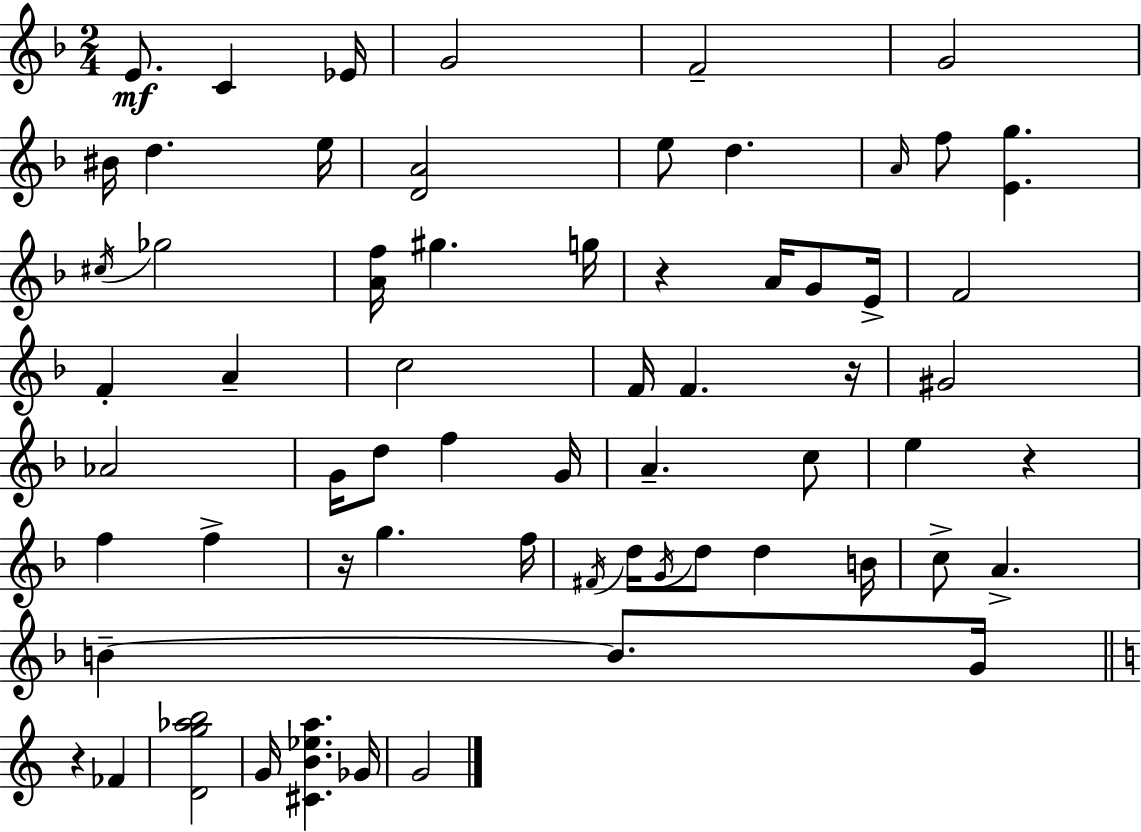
E4/e. C4/q Eb4/s G4/h F4/h G4/h B#4/s D5/q. E5/s [D4,A4]/h E5/e D5/q. {A4/s} F5/e [E4,G5]/q. {C#5/s} Gb5/h [A4,F5]/s G#5/q. G5/s R/q A4/s G4/e E4/s F4/h F4/q A4/q C5/h F4/s F4/q. R/s G#4/h Ab4/h G4/s D5/e F5/q G4/s A4/q. C5/e E5/q R/q F5/q F5/q R/s G5/q. F5/s {F#4/s} D5/s {G4/s} D5/e D5/q B4/s C5/e A4/q. B4/q B4/e. G4/s R/q Fb4/q [D4,G5,Ab5,B5]/h G4/s [C#4,B4,Eb5,A5]/q. Gb4/s G4/h